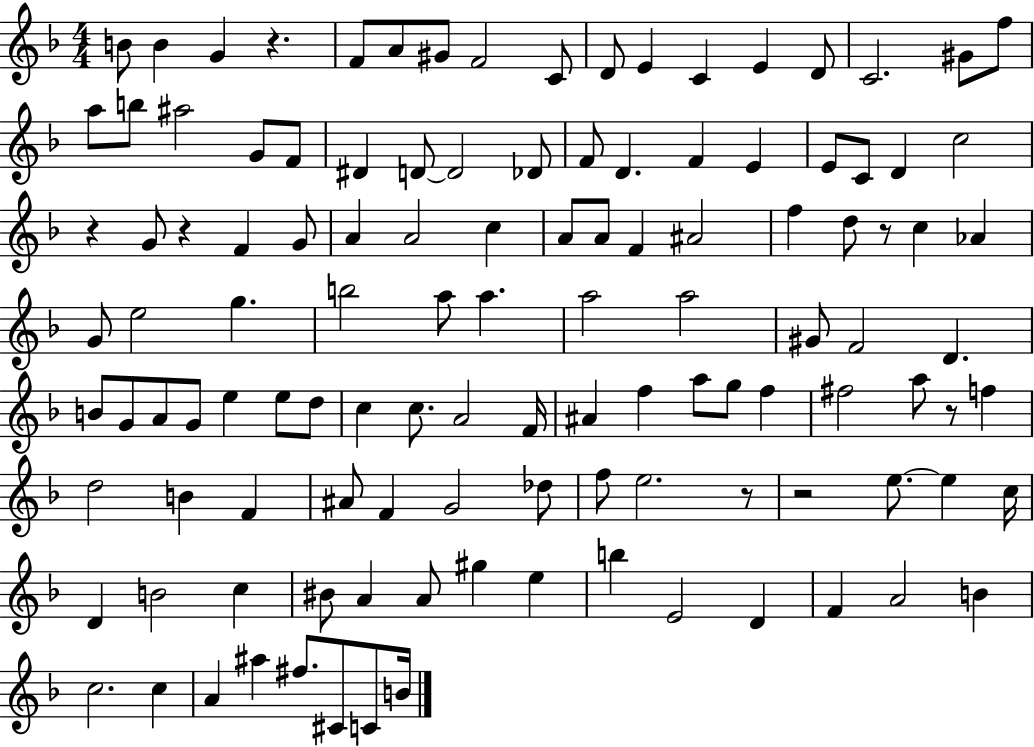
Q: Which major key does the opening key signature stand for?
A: F major